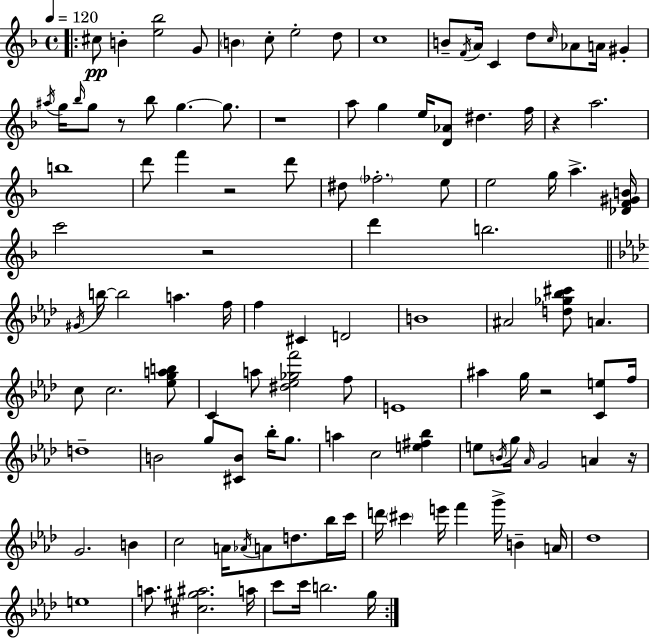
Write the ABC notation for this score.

X:1
T:
M:C
L:1/8
Q:1/4=120
K:Dm
|: !pp!^c .=B2 [e_b]4 G | =B2 .c .e4 d | c8 | !tenuto!=B {/F/2} A/2 C2 d {c/2} _A =A/2 .^G2 |
{/^a/2} g/2 {b/2} g z b g3- g3/2 | z8 | a g2 e/2 [D_A] ^d3 f/2 | z2 a6 |
=b8 | d' f'2 z4 d' | ^d ._f6 e | e4 g/2 !accent!a3 [_DF^G=B]/2 |
c'4 z4 | d'2 =b6 ||
K:Ab
{/^G/2} =b/2- =b4 =a3 f/2 | f2 ^C2 =D4 | =B8 | ^A4 [=d_gb^c'] =A3 |
c c6 [eg=a=b] | C2 =a [^de_gf']4 f | =E8 | ^a2 g/2 z4 [C=e] f/2 |
!tenuto!=d8 | =B4 g [^C=B] ._b/2 g3/2 | =a2 c4 [=e^fb]2 | =e {/=B/2} g/2 {A/2} G4 =A2 z/2 |
G6 =B2 | c4 =A/2 {/_A/2} =A =d3/2 b/2 c'/2 | =d'/2 ^c'2 =e'/2 f'2 !accent!g'/2 !tenuto!=B2 =A/2 | d8 |
=e8 | =a3/2 [^c^g^a]6 =a/2 | c' c'/2 =b6 g/2 :|